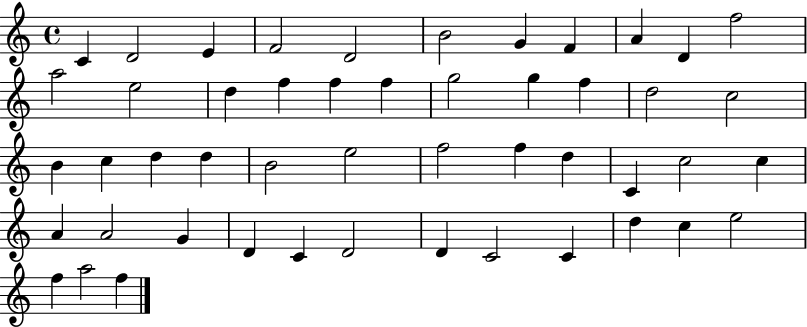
C4/q D4/h E4/q F4/h D4/h B4/h G4/q F4/q A4/q D4/q F5/h A5/h E5/h D5/q F5/q F5/q F5/q G5/h G5/q F5/q D5/h C5/h B4/q C5/q D5/q D5/q B4/h E5/h F5/h F5/q D5/q C4/q C5/h C5/q A4/q A4/h G4/q D4/q C4/q D4/h D4/q C4/h C4/q D5/q C5/q E5/h F5/q A5/h F5/q